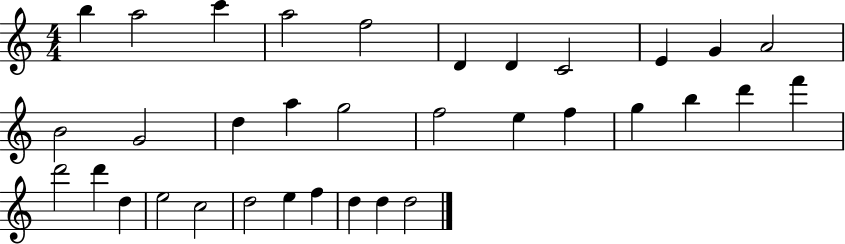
{
  \clef treble
  \numericTimeSignature
  \time 4/4
  \key c \major
  b''4 a''2 c'''4 | a''2 f''2 | d'4 d'4 c'2 | e'4 g'4 a'2 | \break b'2 g'2 | d''4 a''4 g''2 | f''2 e''4 f''4 | g''4 b''4 d'''4 f'''4 | \break d'''2 d'''4 d''4 | e''2 c''2 | d''2 e''4 f''4 | d''4 d''4 d''2 | \break \bar "|."
}